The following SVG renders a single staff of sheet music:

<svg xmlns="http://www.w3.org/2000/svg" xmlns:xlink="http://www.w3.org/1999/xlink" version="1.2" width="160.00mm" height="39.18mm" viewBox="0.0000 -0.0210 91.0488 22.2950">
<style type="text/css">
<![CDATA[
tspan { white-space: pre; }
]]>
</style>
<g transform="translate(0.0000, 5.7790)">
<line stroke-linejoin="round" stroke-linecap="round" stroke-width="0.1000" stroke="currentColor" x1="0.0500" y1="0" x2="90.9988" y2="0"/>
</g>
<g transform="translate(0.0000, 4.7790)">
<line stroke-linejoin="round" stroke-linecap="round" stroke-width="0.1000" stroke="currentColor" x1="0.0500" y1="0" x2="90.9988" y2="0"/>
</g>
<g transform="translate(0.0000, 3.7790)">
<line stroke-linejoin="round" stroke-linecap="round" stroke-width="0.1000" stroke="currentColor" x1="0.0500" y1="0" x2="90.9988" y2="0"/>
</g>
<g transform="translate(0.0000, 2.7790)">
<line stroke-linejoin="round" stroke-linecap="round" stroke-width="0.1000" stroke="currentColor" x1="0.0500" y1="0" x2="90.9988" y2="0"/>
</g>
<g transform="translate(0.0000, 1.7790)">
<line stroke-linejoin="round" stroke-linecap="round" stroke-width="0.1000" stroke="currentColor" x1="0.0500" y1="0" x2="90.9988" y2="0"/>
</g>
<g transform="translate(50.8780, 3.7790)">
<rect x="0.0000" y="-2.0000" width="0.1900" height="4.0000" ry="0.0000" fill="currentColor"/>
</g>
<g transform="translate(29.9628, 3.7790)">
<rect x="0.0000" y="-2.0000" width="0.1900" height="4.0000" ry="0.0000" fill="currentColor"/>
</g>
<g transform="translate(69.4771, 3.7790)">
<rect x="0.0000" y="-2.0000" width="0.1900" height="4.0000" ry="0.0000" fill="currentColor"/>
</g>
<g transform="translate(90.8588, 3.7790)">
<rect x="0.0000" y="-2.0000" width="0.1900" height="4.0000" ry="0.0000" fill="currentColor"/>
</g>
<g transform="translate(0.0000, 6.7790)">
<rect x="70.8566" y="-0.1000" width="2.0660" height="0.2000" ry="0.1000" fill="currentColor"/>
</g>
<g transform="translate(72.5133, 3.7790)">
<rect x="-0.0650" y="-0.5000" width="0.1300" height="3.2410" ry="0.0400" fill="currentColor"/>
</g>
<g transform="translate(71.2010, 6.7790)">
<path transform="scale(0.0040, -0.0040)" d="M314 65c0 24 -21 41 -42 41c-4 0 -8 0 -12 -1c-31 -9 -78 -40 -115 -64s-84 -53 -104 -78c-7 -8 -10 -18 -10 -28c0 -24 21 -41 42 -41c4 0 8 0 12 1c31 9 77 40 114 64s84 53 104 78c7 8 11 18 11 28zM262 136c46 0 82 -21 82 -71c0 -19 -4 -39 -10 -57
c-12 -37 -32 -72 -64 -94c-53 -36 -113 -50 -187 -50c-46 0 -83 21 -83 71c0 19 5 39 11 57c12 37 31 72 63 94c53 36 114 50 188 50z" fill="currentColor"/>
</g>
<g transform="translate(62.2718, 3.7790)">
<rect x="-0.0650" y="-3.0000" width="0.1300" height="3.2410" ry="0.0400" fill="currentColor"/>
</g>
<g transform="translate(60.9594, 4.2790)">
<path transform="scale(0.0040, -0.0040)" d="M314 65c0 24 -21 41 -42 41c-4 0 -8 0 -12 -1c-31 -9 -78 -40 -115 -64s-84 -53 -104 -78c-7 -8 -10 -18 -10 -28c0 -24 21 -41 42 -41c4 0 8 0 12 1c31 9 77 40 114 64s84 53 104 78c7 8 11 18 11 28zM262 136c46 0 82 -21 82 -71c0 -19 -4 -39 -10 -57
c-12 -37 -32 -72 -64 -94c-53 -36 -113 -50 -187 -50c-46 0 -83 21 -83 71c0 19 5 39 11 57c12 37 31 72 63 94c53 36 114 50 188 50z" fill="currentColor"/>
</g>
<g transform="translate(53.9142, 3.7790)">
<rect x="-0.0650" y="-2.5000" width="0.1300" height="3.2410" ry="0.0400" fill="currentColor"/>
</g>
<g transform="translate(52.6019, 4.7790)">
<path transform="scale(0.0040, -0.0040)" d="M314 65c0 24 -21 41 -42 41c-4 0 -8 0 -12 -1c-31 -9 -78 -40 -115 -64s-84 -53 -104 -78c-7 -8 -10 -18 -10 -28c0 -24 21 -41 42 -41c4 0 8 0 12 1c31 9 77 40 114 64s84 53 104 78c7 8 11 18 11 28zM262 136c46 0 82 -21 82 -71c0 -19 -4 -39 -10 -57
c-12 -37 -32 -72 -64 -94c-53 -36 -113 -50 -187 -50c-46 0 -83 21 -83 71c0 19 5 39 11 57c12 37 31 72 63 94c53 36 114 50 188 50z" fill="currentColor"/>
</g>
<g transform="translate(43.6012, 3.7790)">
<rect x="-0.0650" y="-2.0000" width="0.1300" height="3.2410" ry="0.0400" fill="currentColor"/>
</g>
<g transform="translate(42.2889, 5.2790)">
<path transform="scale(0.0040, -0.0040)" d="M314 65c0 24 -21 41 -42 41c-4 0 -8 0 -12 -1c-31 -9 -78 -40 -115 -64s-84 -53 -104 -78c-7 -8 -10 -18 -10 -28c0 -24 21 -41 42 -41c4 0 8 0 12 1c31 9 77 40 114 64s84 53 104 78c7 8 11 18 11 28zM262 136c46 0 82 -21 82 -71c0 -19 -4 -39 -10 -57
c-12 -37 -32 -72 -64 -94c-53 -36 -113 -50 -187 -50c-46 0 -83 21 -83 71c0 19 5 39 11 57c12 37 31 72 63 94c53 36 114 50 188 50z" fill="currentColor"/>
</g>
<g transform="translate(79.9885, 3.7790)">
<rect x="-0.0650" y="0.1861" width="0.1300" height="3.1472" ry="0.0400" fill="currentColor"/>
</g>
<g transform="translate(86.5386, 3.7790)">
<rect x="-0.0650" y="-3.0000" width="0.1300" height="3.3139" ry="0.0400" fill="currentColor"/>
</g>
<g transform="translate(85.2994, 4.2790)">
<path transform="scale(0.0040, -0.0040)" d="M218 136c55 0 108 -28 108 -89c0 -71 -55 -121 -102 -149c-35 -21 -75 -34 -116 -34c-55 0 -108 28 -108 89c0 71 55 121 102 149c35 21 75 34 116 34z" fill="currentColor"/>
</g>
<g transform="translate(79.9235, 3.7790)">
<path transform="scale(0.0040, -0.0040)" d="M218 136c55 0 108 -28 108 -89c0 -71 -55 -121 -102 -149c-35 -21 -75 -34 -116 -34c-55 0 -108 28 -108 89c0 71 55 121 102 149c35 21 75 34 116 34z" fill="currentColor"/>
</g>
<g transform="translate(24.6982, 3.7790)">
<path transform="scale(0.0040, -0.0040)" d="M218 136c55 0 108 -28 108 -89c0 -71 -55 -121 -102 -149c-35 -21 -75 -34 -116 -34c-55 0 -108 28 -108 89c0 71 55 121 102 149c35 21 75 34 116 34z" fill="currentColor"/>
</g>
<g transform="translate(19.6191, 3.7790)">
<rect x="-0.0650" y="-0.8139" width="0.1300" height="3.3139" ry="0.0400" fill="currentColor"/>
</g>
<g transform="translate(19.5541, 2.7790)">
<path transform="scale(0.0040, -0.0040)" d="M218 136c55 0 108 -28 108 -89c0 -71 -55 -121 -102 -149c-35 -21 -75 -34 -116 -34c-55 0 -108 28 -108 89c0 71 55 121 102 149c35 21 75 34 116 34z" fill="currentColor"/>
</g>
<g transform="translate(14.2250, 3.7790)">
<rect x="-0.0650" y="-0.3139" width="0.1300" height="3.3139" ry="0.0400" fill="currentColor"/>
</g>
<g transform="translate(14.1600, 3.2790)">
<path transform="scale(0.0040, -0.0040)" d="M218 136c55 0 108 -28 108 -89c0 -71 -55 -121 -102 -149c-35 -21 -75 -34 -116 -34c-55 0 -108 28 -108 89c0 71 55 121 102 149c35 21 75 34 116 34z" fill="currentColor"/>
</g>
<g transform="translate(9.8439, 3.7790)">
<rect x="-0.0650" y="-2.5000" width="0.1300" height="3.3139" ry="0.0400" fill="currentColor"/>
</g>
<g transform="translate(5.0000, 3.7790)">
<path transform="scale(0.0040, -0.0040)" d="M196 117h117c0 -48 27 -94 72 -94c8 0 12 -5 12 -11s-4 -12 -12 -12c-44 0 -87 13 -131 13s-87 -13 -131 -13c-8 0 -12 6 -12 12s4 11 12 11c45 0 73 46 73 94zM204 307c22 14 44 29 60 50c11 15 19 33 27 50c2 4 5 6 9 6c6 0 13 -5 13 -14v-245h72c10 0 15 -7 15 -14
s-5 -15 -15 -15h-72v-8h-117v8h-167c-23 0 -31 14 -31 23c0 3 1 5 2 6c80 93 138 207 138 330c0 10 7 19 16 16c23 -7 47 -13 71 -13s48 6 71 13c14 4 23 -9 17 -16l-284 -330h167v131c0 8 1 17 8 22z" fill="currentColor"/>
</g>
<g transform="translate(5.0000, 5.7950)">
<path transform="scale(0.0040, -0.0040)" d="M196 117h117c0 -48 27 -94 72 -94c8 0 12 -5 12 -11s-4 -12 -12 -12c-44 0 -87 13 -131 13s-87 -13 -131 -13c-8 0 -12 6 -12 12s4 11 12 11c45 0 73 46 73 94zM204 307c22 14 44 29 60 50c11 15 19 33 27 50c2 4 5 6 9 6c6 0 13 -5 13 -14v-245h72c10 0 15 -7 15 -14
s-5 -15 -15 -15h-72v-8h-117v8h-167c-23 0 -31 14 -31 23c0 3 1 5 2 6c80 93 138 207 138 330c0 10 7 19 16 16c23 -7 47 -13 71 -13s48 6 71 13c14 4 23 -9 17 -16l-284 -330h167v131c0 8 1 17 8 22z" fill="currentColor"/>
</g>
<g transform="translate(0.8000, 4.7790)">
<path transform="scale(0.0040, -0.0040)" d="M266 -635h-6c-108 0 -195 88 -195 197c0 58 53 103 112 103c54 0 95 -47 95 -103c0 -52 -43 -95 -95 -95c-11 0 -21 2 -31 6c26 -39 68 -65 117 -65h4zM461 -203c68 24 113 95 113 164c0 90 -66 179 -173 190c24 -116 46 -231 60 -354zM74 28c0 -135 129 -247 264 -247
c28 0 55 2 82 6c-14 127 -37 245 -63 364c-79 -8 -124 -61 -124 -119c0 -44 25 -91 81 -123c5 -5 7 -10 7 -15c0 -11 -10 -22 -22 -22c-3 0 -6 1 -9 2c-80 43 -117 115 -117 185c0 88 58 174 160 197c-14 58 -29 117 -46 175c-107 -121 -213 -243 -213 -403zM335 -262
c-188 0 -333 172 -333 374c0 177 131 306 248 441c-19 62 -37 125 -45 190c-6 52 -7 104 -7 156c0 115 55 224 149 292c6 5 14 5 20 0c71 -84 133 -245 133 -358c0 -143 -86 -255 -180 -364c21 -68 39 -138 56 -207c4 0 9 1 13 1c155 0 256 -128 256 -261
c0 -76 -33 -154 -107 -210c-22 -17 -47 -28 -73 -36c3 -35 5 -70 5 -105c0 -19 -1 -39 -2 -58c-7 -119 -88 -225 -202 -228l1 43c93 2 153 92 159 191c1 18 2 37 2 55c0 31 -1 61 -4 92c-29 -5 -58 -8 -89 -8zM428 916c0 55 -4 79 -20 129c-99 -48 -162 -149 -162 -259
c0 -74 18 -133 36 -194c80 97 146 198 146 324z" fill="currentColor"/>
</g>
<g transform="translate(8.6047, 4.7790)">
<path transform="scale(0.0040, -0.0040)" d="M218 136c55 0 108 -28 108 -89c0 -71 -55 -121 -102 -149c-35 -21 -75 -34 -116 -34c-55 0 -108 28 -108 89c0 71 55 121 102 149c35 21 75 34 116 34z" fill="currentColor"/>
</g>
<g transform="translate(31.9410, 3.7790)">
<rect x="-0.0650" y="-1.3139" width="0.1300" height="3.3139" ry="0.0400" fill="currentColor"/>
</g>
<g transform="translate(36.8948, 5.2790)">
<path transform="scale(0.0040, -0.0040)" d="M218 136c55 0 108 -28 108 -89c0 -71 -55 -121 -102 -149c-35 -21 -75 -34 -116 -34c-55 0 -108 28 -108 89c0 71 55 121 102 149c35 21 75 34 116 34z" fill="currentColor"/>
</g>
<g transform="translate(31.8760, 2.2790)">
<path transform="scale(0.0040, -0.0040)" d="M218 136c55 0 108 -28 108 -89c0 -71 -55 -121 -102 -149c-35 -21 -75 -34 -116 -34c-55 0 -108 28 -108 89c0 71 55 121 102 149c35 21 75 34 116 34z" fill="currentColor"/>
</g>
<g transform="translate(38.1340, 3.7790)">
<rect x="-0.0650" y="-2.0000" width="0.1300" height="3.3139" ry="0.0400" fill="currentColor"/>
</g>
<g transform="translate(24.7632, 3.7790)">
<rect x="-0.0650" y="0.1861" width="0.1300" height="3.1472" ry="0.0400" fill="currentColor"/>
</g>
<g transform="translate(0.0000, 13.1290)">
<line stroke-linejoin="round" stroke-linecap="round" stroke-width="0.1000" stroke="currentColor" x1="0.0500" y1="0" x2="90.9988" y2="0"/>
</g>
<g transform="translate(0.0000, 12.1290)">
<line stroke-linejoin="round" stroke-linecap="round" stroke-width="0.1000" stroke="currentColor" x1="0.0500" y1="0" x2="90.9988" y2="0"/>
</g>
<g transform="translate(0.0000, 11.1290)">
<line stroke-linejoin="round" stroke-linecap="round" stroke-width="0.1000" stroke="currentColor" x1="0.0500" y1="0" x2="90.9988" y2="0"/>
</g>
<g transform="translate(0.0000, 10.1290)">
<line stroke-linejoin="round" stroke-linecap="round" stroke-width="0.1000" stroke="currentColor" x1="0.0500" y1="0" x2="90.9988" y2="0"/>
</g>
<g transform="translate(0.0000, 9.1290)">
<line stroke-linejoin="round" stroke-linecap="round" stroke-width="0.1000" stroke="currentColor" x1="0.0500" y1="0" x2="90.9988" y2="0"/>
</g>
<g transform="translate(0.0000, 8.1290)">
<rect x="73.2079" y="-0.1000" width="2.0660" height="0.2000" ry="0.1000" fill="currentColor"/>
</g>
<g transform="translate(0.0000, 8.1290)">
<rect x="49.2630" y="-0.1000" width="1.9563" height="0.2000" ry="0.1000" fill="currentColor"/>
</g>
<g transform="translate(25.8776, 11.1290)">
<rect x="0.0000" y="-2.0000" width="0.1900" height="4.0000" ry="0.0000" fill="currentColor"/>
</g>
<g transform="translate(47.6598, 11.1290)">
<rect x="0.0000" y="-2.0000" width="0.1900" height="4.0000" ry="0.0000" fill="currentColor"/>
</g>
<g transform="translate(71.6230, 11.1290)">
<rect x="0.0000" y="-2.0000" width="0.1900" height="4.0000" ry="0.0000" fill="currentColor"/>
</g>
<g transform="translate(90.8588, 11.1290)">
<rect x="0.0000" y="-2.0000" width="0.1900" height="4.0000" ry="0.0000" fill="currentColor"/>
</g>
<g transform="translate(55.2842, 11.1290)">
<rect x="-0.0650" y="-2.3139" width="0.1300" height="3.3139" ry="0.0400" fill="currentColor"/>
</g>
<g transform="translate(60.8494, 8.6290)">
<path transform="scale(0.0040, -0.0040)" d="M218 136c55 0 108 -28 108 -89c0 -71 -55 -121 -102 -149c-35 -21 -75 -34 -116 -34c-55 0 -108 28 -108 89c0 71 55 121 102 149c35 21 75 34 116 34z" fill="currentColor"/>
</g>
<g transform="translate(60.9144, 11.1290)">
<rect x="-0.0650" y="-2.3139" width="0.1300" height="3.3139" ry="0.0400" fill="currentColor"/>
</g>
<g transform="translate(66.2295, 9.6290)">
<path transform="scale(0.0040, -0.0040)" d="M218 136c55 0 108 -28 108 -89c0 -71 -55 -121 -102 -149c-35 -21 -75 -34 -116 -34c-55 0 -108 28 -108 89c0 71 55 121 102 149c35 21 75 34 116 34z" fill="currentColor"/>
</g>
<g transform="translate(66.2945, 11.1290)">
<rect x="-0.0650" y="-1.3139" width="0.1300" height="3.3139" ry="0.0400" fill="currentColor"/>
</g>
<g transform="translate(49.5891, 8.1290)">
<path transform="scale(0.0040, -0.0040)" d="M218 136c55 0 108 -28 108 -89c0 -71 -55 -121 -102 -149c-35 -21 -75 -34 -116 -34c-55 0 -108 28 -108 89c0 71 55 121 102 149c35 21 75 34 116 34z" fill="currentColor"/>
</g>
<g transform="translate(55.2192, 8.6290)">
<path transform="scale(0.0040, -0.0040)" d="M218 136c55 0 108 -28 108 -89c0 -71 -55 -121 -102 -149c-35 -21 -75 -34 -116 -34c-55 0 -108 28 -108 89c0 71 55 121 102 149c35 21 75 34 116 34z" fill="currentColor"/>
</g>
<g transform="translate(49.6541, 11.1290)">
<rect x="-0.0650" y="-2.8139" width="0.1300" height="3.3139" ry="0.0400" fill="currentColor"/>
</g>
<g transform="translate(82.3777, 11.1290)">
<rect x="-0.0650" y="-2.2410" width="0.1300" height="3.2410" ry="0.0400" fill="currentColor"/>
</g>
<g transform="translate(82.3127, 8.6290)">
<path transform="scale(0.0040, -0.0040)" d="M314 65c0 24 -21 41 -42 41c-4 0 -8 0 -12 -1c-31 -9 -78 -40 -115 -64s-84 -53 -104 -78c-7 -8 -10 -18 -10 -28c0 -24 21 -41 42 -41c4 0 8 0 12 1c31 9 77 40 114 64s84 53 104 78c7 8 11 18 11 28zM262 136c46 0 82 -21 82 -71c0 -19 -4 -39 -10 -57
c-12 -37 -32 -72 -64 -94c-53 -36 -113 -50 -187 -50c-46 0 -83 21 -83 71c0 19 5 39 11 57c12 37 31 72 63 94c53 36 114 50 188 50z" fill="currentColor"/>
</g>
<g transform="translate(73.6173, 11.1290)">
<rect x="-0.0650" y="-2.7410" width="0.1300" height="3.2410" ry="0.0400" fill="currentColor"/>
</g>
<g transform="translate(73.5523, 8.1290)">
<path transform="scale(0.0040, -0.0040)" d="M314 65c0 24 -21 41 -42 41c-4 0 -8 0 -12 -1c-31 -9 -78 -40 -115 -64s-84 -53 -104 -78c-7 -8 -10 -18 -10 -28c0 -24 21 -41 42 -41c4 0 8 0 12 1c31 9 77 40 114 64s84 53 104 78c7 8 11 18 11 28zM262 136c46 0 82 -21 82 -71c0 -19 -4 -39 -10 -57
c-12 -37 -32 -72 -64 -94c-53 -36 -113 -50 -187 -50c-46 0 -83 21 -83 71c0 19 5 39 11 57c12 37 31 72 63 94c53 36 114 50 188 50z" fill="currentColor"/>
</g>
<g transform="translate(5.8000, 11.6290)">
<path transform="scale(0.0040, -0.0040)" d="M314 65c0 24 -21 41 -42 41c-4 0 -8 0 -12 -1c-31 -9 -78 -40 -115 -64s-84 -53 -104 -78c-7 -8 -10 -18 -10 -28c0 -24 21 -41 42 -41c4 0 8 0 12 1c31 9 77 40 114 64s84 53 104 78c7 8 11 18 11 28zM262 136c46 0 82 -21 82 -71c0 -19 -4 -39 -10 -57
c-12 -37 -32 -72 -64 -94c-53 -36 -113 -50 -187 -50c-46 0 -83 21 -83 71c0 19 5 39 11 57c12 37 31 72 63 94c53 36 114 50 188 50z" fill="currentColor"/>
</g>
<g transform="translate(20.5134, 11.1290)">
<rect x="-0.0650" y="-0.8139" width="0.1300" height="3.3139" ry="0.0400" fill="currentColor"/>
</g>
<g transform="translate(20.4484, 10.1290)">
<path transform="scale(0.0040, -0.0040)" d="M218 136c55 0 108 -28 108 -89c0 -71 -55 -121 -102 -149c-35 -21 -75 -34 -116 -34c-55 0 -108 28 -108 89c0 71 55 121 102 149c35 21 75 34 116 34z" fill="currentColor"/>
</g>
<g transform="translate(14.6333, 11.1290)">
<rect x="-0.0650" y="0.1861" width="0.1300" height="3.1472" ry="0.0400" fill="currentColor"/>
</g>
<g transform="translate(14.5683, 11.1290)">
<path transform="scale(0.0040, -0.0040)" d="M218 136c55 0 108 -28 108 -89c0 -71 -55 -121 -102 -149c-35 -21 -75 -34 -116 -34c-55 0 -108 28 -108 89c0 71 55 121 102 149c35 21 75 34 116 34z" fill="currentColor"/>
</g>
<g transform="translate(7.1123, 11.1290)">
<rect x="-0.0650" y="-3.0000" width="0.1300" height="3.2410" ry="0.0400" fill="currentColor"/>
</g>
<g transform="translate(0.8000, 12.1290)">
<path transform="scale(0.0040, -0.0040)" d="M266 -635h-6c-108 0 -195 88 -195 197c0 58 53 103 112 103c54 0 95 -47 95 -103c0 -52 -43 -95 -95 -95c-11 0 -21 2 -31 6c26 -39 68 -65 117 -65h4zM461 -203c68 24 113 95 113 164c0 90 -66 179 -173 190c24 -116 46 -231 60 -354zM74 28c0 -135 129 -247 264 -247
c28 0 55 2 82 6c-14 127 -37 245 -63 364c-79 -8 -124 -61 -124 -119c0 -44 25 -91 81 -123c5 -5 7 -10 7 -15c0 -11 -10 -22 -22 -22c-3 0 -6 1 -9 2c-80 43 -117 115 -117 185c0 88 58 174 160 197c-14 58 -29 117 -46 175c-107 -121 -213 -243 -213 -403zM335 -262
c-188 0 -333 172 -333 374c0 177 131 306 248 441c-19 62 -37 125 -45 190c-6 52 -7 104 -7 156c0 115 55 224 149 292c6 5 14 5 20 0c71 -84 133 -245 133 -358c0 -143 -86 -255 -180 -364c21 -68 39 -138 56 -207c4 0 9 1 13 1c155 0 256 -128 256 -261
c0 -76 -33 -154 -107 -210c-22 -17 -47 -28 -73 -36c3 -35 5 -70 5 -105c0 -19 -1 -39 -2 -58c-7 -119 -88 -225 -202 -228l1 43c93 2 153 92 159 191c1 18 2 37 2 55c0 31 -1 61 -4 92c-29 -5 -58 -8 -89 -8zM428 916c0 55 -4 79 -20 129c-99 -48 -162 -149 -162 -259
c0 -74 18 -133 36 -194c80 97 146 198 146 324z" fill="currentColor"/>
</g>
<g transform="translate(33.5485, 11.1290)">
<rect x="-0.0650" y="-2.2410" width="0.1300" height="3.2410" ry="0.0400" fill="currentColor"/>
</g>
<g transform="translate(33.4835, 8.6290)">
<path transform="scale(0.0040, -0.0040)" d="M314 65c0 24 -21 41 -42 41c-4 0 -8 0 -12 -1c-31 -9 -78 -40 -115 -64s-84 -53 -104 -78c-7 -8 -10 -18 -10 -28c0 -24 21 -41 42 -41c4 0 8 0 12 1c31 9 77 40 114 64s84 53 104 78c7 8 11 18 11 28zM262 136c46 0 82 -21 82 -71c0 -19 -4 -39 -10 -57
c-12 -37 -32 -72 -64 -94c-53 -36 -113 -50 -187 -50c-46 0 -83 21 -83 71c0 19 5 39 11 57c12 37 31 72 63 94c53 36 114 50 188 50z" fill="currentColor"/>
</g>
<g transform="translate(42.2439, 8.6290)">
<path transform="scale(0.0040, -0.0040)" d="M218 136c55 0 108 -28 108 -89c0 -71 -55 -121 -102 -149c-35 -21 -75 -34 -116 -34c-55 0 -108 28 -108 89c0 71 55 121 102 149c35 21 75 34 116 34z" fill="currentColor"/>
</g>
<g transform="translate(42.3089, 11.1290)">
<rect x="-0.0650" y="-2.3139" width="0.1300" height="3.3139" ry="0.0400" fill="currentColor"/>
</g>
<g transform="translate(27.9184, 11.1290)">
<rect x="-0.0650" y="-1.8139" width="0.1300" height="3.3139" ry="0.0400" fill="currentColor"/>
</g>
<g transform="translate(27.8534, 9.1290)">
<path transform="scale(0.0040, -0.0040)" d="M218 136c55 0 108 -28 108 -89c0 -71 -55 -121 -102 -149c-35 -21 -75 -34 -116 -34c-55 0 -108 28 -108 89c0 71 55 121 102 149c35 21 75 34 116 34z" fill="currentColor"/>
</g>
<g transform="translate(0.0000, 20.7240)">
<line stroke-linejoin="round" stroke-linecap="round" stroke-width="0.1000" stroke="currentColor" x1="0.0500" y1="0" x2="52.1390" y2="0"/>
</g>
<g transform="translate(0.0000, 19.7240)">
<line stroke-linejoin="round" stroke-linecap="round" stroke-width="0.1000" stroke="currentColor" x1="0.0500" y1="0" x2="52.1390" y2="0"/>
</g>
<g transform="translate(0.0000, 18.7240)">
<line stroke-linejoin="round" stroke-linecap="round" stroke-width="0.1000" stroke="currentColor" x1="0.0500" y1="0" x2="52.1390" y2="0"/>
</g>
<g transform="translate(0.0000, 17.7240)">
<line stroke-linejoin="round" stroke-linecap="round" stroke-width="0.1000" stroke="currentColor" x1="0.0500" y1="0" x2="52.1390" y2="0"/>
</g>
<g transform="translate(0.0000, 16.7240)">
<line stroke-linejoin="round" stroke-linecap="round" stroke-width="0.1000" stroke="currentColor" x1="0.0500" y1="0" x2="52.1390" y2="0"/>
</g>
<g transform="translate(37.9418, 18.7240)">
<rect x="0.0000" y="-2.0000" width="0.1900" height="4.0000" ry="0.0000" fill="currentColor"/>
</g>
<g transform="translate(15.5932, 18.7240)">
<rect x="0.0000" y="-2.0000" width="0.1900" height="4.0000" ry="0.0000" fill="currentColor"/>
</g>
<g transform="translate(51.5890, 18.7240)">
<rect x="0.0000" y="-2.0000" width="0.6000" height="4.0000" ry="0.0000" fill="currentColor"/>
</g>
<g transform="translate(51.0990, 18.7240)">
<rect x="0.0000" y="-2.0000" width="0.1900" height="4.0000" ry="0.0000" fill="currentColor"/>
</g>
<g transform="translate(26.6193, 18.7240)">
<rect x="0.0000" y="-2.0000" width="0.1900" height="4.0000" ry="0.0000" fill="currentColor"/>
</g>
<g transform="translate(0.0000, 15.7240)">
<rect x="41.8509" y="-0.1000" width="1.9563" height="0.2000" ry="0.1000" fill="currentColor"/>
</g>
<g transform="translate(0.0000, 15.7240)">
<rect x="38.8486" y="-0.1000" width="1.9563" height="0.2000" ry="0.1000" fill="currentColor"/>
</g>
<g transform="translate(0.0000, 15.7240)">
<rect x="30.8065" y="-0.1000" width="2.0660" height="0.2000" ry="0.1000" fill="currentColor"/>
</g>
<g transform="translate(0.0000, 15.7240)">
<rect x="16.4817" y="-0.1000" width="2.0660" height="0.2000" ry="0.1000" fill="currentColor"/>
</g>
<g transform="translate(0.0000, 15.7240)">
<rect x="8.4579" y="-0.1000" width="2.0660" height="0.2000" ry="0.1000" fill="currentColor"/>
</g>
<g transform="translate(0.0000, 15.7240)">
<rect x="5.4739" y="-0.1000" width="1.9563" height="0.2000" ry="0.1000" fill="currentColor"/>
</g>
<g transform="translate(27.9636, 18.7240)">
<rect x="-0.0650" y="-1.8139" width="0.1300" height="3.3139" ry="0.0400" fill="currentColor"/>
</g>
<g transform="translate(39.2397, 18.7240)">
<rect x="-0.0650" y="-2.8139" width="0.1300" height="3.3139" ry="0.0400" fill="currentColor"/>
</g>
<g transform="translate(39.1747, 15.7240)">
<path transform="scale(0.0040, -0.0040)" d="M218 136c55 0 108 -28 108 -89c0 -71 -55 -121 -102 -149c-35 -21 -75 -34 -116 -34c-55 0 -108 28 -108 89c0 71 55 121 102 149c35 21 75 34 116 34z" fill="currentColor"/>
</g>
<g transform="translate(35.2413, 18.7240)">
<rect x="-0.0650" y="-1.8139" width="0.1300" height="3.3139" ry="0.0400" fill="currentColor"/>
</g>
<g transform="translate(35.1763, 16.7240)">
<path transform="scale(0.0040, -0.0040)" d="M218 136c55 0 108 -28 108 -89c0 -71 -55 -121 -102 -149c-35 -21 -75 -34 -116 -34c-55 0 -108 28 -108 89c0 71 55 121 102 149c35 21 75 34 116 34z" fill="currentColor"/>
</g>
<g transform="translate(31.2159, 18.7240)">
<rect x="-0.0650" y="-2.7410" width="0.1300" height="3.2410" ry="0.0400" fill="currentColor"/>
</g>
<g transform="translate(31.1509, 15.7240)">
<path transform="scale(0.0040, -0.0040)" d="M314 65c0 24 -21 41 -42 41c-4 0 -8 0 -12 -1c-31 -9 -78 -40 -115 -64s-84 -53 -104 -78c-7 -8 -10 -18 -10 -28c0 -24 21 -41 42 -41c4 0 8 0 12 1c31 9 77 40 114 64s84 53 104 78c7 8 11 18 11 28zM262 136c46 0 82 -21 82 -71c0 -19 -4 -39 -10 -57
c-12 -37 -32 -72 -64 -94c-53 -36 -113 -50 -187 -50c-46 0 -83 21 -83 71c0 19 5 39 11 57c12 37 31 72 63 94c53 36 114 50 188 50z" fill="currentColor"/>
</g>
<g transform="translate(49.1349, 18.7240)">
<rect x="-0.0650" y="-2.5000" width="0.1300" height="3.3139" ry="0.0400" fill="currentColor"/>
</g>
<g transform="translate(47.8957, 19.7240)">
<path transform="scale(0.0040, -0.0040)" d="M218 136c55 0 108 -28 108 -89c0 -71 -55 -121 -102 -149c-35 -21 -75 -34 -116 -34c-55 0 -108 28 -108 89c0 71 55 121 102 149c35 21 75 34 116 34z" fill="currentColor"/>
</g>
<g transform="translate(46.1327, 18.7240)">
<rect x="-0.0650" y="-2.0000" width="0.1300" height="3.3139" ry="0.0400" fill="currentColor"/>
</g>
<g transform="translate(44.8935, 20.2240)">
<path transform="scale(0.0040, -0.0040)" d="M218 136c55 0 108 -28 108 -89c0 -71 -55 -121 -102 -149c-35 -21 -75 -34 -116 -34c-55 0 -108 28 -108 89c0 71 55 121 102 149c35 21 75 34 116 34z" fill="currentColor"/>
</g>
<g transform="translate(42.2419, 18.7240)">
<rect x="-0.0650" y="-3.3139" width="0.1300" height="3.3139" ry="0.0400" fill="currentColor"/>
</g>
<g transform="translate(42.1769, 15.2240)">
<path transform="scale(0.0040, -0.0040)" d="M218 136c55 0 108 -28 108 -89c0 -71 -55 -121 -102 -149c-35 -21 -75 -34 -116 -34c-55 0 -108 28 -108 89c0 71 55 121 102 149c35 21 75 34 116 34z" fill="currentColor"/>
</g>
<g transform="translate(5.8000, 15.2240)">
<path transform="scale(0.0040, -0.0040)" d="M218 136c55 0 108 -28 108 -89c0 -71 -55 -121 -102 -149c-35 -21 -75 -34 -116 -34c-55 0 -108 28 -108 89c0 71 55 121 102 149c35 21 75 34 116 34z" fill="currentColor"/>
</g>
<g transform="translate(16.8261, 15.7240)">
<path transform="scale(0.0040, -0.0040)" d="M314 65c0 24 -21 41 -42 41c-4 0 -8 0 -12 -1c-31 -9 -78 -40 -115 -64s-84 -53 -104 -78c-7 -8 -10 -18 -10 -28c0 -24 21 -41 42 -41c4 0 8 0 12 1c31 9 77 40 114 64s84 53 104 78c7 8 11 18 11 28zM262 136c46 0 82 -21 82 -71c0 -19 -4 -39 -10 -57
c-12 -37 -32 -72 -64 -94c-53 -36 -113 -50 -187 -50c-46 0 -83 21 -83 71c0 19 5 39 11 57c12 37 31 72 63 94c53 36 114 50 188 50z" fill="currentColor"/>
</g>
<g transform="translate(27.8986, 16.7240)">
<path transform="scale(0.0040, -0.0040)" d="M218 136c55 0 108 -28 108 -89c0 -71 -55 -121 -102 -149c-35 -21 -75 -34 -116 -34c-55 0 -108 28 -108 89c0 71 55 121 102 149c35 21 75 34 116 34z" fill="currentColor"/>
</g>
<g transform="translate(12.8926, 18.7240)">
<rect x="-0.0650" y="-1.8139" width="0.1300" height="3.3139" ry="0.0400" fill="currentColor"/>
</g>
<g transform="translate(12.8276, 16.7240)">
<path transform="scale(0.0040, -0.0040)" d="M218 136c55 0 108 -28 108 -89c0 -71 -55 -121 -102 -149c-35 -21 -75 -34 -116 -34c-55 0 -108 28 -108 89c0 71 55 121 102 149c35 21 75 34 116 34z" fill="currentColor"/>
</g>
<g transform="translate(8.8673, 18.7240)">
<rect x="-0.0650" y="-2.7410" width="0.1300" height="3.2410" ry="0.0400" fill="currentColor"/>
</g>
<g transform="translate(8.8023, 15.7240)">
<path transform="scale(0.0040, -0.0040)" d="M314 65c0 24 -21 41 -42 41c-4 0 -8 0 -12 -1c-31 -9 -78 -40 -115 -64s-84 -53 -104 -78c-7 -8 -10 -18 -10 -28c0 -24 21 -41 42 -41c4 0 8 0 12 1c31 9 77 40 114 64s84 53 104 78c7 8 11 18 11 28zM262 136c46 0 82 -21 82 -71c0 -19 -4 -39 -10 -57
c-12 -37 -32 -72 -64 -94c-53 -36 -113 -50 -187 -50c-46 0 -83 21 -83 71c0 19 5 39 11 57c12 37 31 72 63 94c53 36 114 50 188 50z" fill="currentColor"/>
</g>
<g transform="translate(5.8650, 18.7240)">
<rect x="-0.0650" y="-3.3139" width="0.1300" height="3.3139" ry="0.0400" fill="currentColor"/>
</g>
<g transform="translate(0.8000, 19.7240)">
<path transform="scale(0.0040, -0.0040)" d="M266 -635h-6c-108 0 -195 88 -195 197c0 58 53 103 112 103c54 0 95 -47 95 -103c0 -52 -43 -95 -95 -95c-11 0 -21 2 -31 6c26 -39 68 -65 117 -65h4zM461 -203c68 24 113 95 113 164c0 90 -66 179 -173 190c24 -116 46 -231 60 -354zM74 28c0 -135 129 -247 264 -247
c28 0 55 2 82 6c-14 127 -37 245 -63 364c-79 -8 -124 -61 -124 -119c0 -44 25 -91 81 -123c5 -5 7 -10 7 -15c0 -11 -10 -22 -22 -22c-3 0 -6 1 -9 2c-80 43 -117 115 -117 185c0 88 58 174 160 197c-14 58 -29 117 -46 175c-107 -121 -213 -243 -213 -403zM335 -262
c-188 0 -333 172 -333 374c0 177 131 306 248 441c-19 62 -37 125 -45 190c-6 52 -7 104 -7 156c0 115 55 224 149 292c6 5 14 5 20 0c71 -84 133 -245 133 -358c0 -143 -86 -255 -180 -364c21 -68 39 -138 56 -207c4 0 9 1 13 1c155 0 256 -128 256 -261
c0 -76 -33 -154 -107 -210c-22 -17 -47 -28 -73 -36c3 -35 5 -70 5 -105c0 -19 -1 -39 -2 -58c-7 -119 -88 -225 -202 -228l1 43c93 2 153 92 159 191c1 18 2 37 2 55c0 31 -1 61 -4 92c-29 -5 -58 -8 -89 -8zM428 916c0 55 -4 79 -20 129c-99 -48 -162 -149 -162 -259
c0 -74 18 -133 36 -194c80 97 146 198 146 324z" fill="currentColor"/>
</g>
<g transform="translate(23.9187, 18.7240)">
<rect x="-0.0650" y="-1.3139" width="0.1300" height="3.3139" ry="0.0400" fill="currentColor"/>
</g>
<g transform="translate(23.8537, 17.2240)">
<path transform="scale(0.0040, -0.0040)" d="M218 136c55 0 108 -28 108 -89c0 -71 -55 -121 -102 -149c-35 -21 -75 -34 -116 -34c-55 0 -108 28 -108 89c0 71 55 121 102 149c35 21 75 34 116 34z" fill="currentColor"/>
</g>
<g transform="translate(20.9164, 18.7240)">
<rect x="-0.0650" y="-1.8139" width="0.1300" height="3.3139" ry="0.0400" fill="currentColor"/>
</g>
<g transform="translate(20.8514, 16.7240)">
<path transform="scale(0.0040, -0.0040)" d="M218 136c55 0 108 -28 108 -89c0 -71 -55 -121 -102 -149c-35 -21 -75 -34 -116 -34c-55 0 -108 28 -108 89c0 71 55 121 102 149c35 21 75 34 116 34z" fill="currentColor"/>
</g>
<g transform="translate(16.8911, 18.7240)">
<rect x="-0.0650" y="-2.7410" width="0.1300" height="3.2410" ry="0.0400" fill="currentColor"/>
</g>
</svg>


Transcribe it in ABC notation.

X:1
T:
M:4/4
L:1/8
K:C
G2 c2 d2 B2 | e2 F2 F4 | G4 A4 | C4 B2 A2 |
A4 B2 d2 | f2 g4 g2 | a2 g2 g2 e2 | a4 g4 |
b2 a4 f2 | a4 f2 e2 | f2 a4 f2 | a2 b2 F2 G2 |]